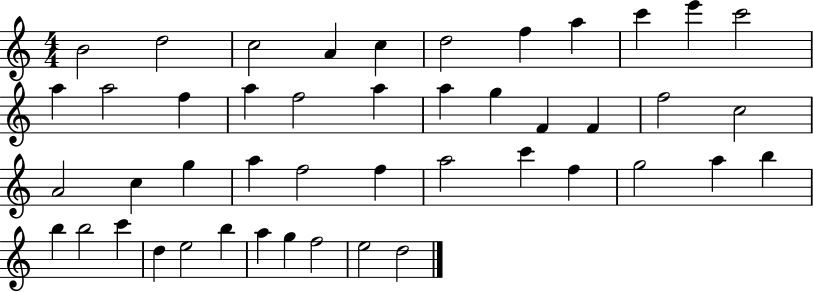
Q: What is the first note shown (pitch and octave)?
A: B4